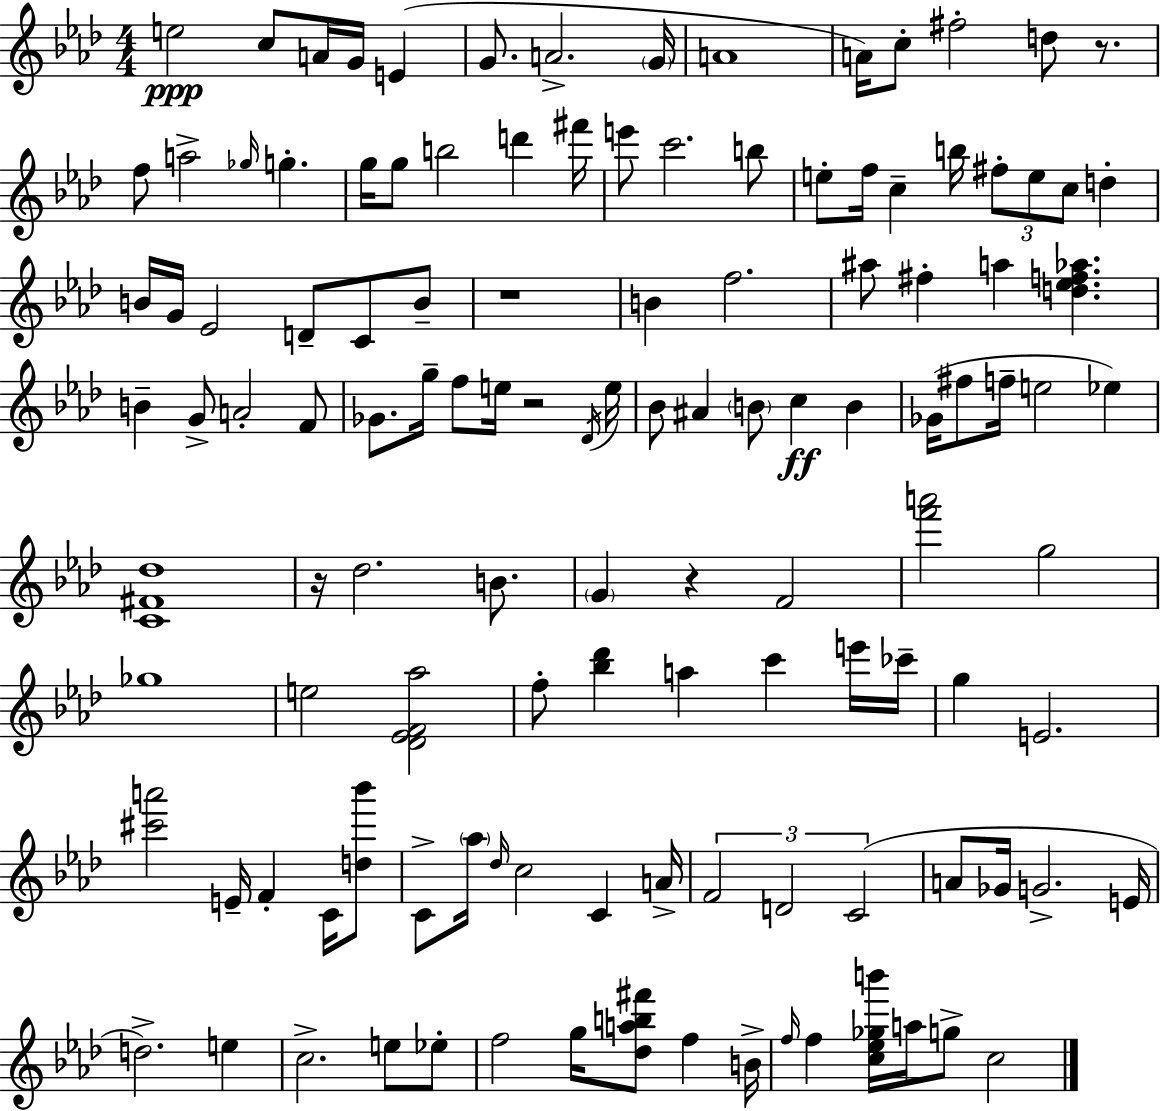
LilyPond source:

{
  \clef treble
  \numericTimeSignature
  \time 4/4
  \key aes \major
  e''2\ppp c''8 a'16 g'16 e'4( | g'8. a'2.-> \parenthesize g'16 | a'1 | a'16) c''8-. fis''2-. d''8 r8. | \break f''8 a''2-> \grace { ges''16 } g''4.-. | g''16 g''8 b''2 d'''4 fis'''16 | e'''8 c'''2. b''8 | e''8-. f''16 c''4-- b''16 \tuplet 3/2 { fis''8-. e''8 c''8 } d''4-. | \break b'16 g'16 ees'2 d'8-- c'8 b'8-- | r1 | b'4 f''2. | ais''8 fis''4-. a''4 <d'' ees'' f'' aes''>4. | \break b'4-- g'8-> a'2-. f'8 | ges'8. g''16-- f''8 e''16 r2 \acciaccatura { des'16 } e''16 | bes'8 ais'4 \parenthesize b'8 c''4\ff b'4 | ges'16( fis''8 f''16-- e''2 ees''4) | \break <c' fis' des''>1 | r16 des''2. b'8. | \parenthesize g'4 r4 f'2 | <f''' a'''>2 g''2 | \break ges''1 | e''2 <des' ees' f' aes''>2 | f''8-. <bes'' des'''>4 a''4 c'''4 e'''16 ces'''16-- | g''4 e'2. | \break <cis''' a'''>2 e'16-- f'4-. c'16 <d'' bes'''>8 | c'8-> \parenthesize aes''16 \grace { des''16 } c''2 c'4 a'16-> | \tuplet 3/2 { f'2 d'2 c'2( } | a'8 ges'16 g'2.-> e'16 | \break d''2.->) e''4 | c''2.-> e''8 ees''8-. | f''2 g''16 <des'' a'' b'' fis'''>8 f''4 b'16-> | \grace { f''16 } f''4 <c'' ees'' ges'' b'''>16 a''16 g''8-> c''2 | \break \bar "|."
}